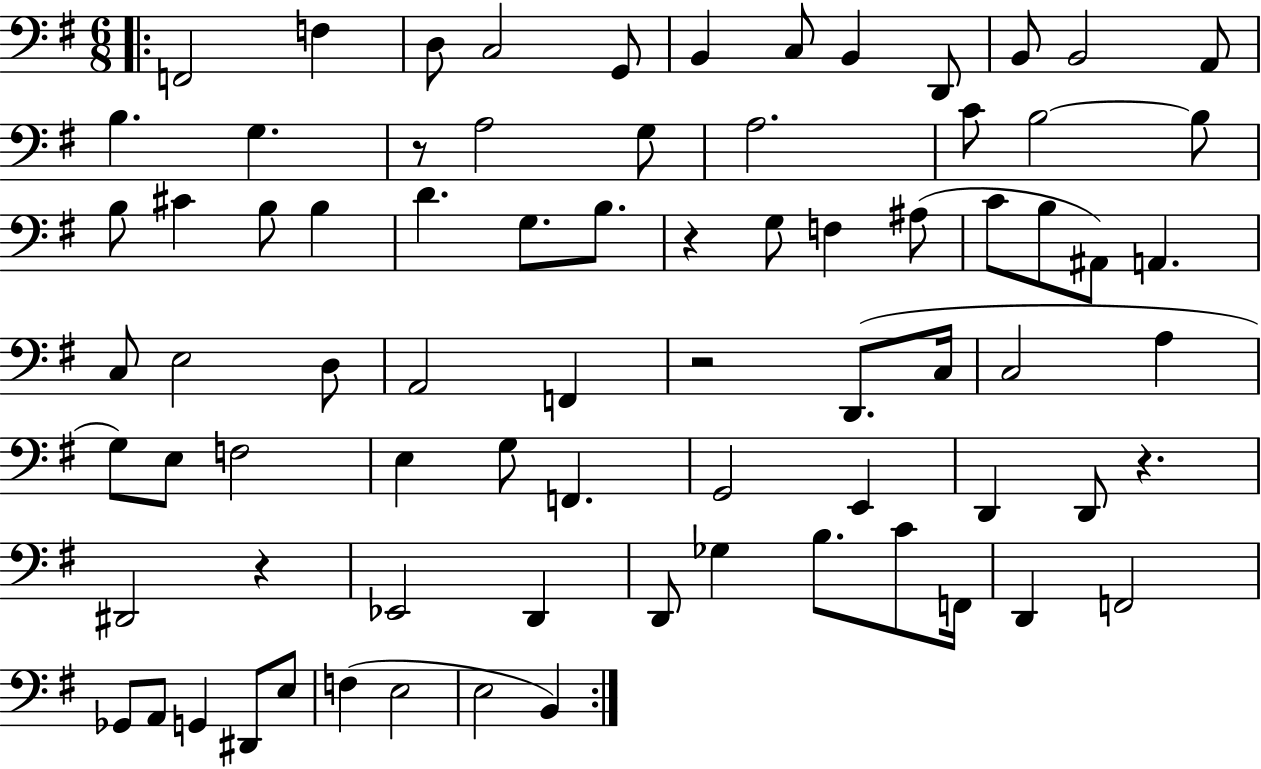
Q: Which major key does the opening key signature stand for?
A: G major